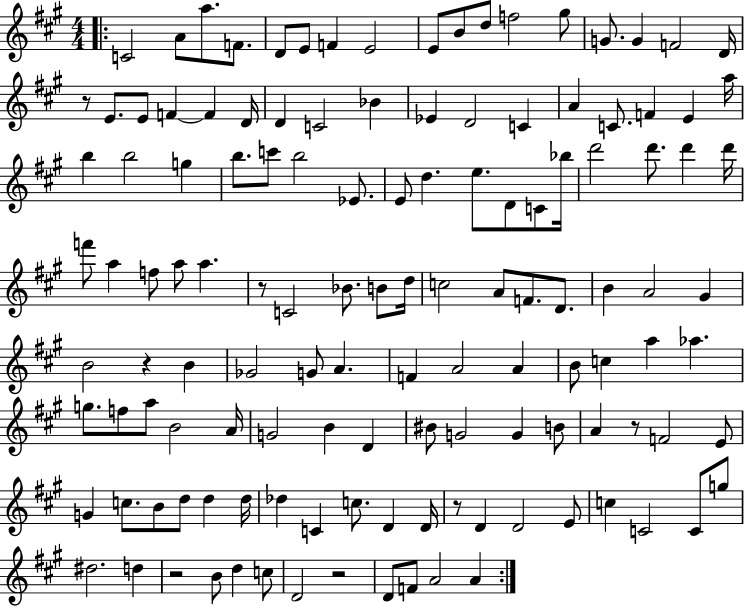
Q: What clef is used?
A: treble